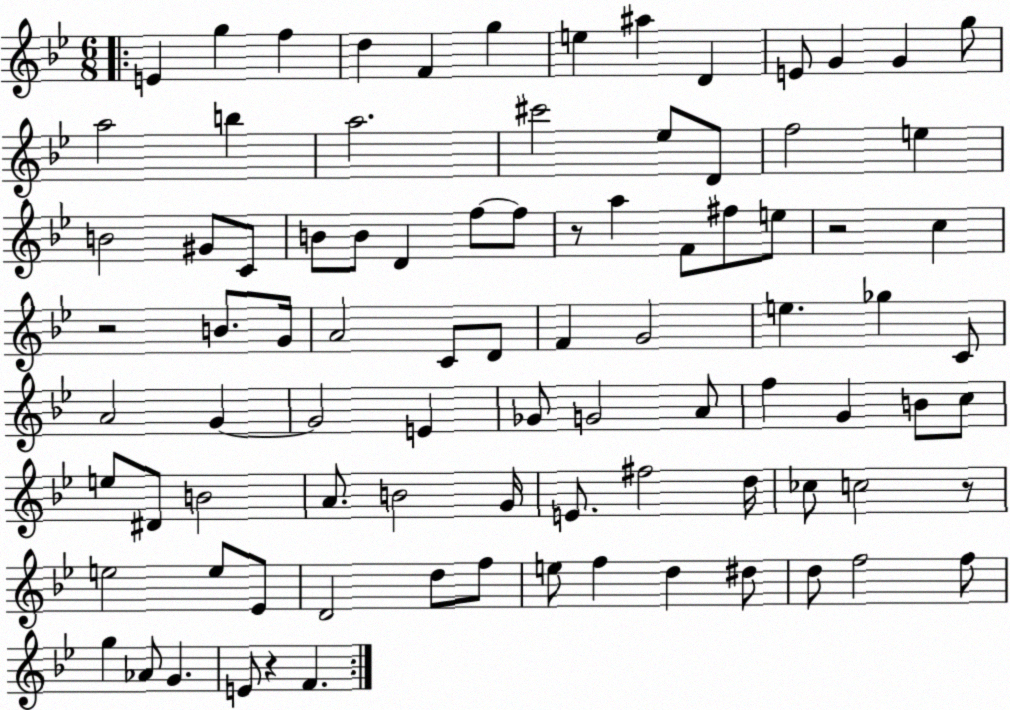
X:1
T:
M:6/8
L:1/8
K:Bb
|: =E2 g2 f2 | d2 F2 g2 | =e2 ^a2 D2 | =E G2 G2 g |
a4 =b2 | a6 | ^c'4 e D | f4 =e2 |
=B4 ^G C | =B =B D2 f- f | z a2 F ^f =e | z4 c2 |
z4 =B3/2 G/2 | A4 C D | F2 G4 | =e3 _g2 C |
A4 G2- | G4 =E2 | _G =G4 A | f2 G2 =B c |
=e ^D =B4 | A3/2 =B4 G/2 | =E3/2 ^f4 d/2 | _c =c4 z |
=e4 =e _E | D4 d f | =e f2 d2 ^d | d f4 f |
g2 _A G3 | =E z2 F3 :|